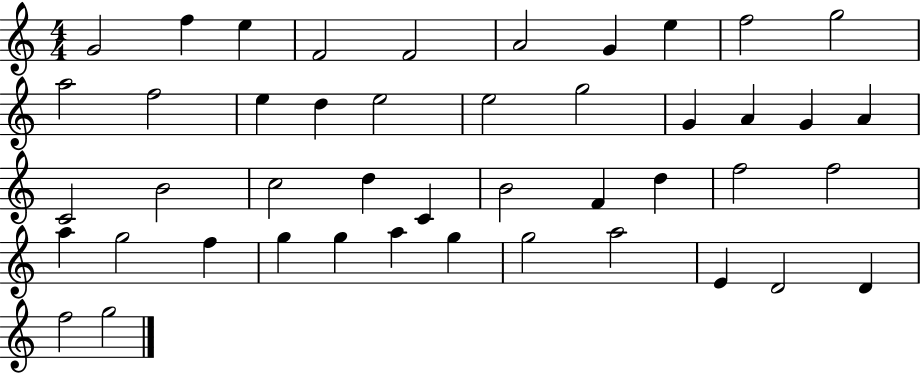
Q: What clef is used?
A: treble